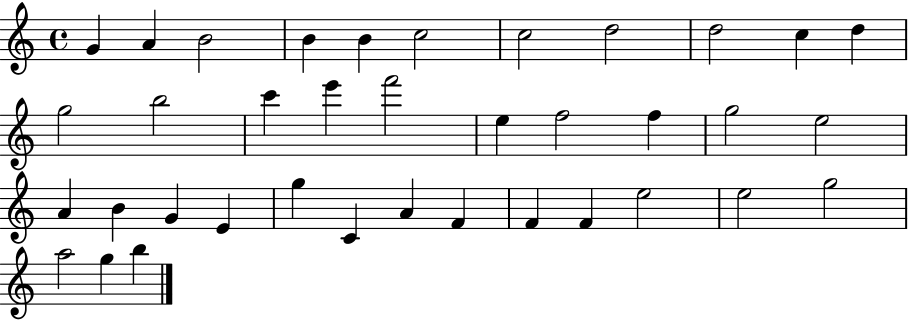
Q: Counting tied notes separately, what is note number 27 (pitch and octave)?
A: C4